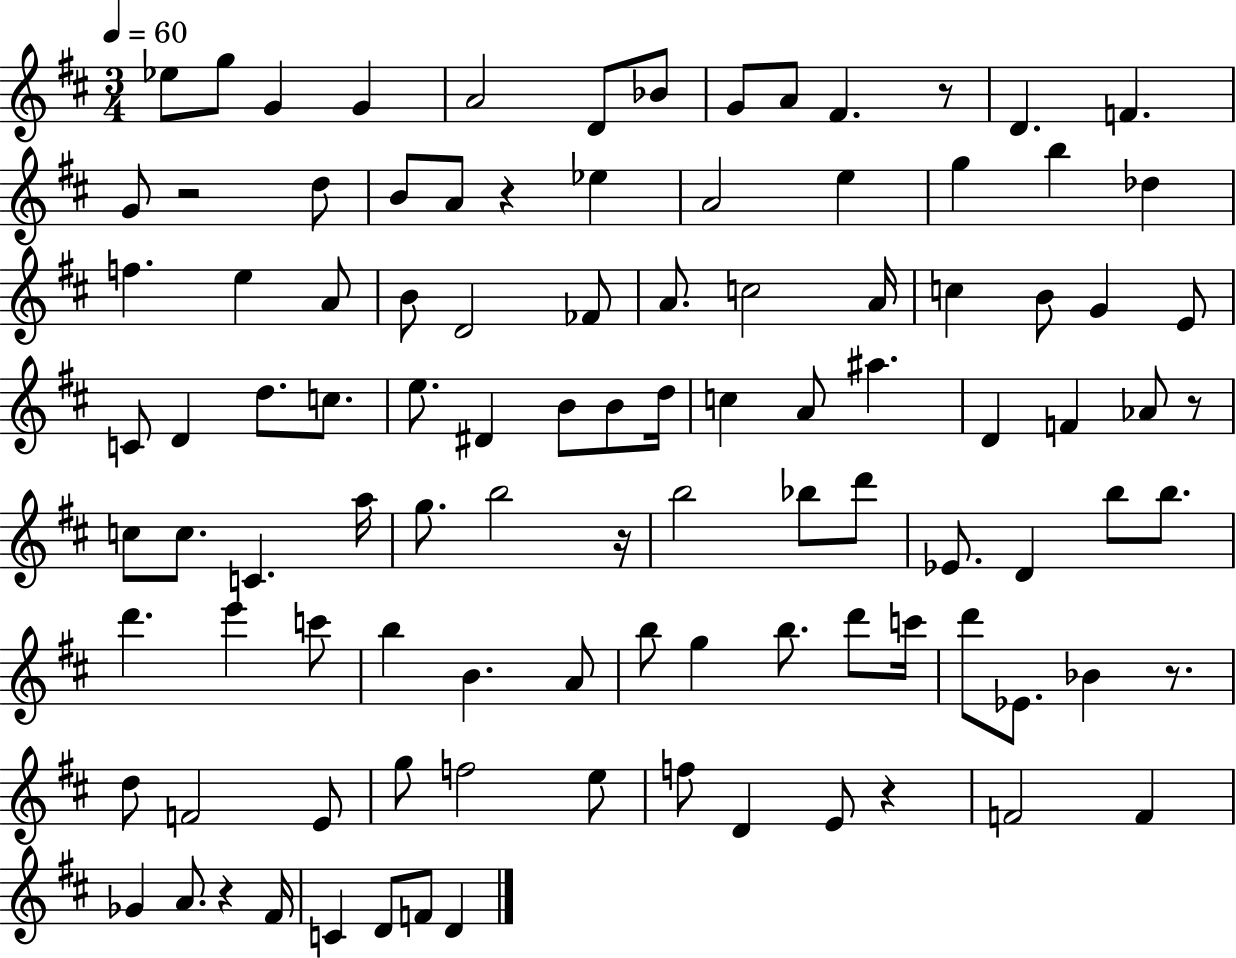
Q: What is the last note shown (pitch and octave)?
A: D4